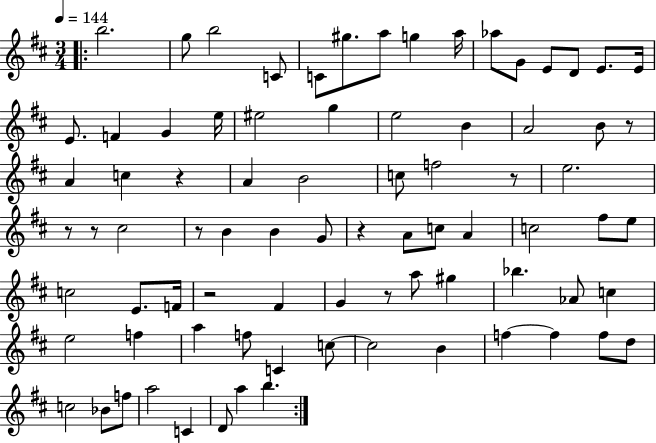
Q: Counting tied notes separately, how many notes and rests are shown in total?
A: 81